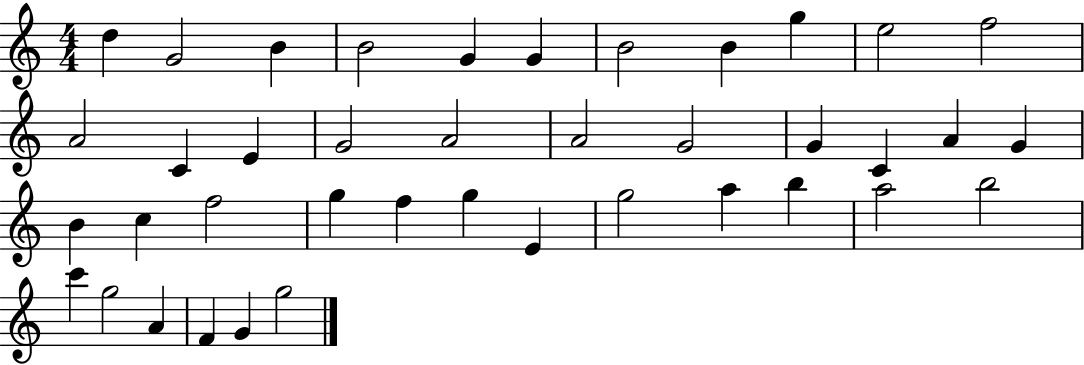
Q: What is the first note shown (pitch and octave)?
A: D5